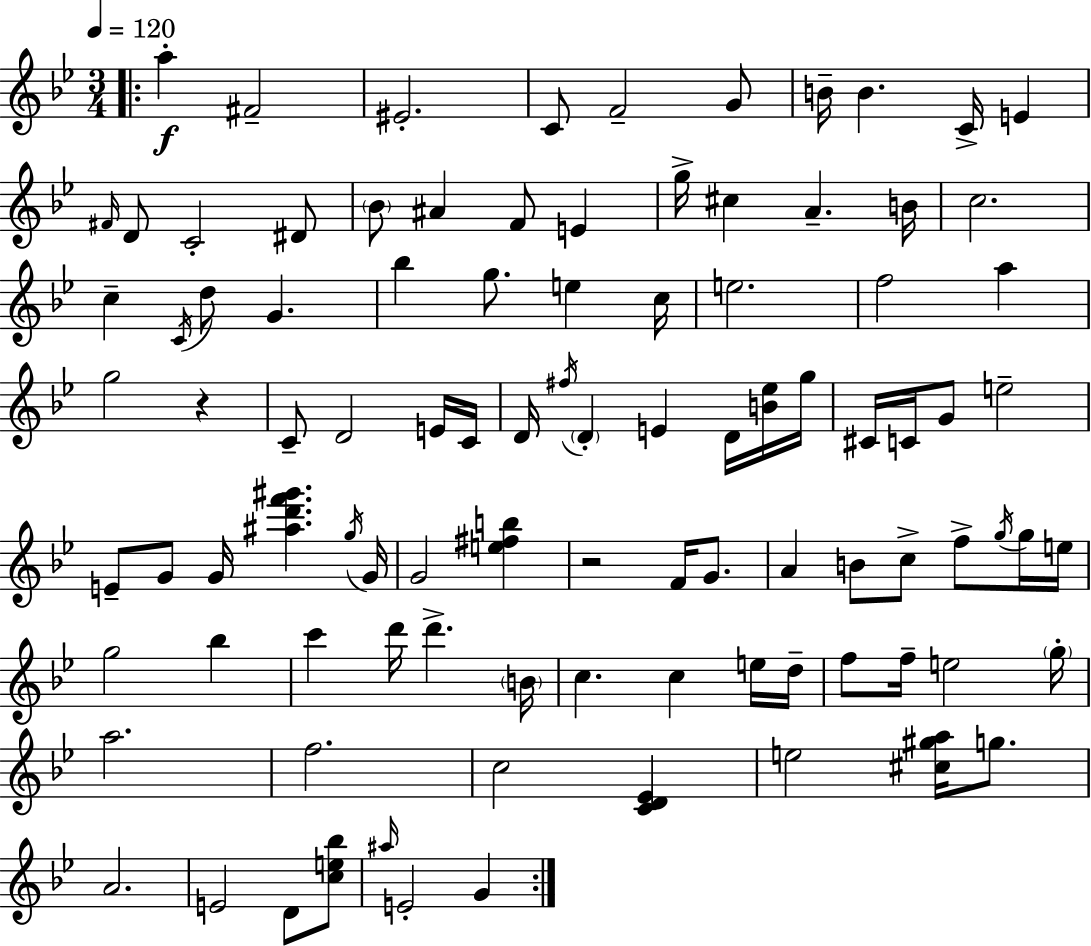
{
  \clef treble
  \numericTimeSignature
  \time 3/4
  \key bes \major
  \tempo 4 = 120
  \repeat volta 2 { \bar ".|:" a''4-.\f fis'2-- | eis'2.-. | c'8 f'2-- g'8 | b'16-- b'4. c'16-> e'4 | \break \grace { fis'16 } d'8 c'2-. dis'8 | \parenthesize bes'8 ais'4 f'8 e'4 | g''16-> cis''4 a'4.-- b'16 | c''2. | \break c''4-- \acciaccatura { c'16 } d''8 g'4. | bes''4 g''8. e''4 c''16 | e''2. | f''2 a''4 | \break g''2 r4 | c'8-- d'2 e'16 c'16 | d'16 \acciaccatura { fis''16 } \parenthesize d'4-. e'4 d'16 <b' ees''>16 g''16 | cis'16 c'16 g'8 e''2-- | \break e'8-- g'8 g'16 <ais'' d''' f''' gis'''>4. \acciaccatura { g''16 } g'16 | g'2 <e'' fis'' b''>4 | r2 f'16 g'8. | a'4 b'8 c''8-> f''8-> \acciaccatura { g''16 } g''16 e''16 | \break g''2 bes''4 | c'''4 d'''16 d'''4.-> \parenthesize b'16 | c''4. c''4 e''16 d''16-- | f''8 f''16-- e''2 \parenthesize g''16-. | \break a''2. | f''2. | c''2 <c' d' ees'>4 | e''2 <cis'' gis'' a''>16 g''8. | \break a'2. | e'2 d'8 <c'' e'' bes''>8 | \grace { ais''16 } e'2-. g'4 | }
}